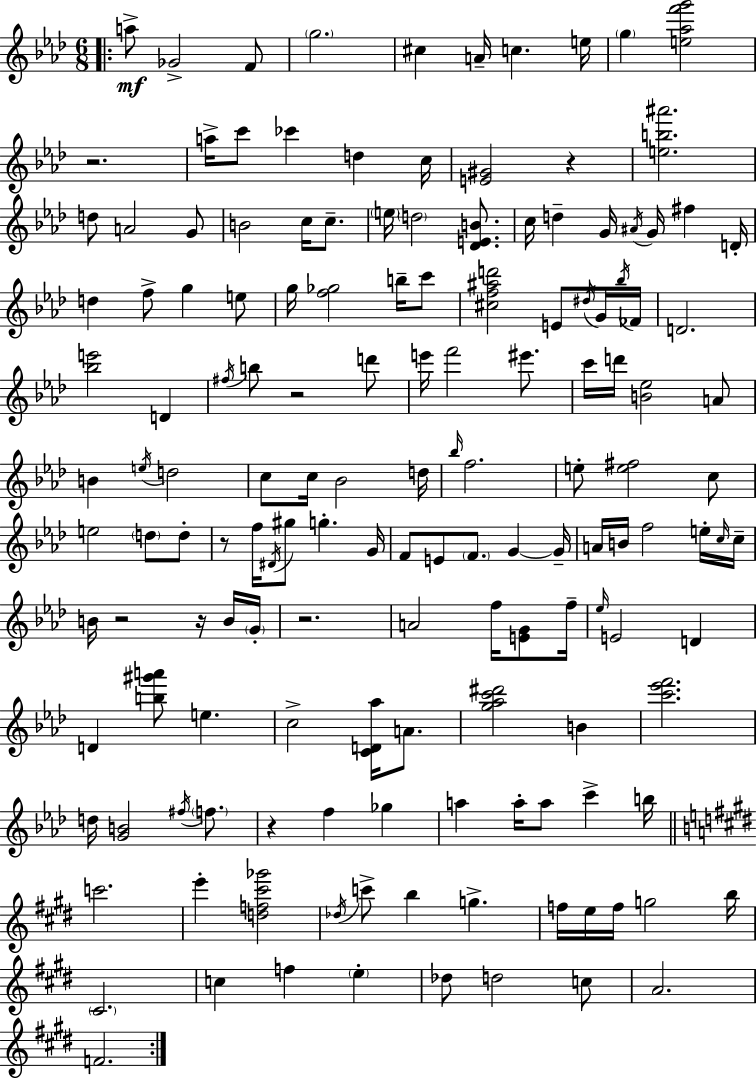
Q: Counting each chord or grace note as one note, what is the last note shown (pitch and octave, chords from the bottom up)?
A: F4